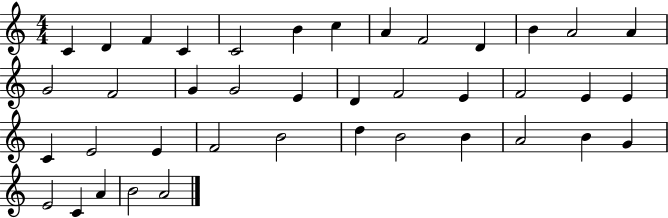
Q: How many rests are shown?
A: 0